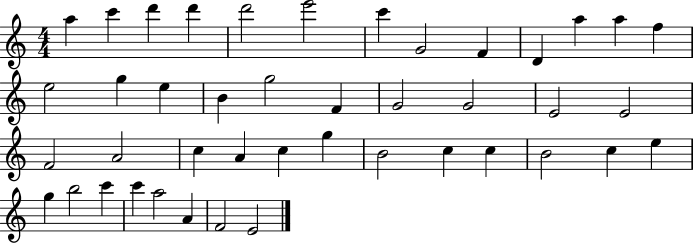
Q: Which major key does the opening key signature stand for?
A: C major